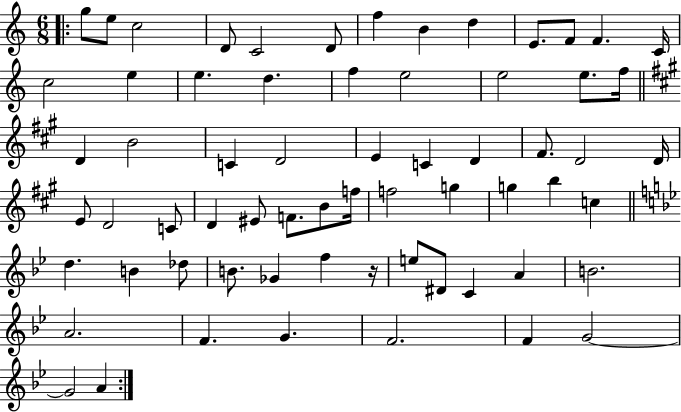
{
  \clef treble
  \numericTimeSignature
  \time 6/8
  \key c \major
  \repeat volta 2 { \bar ".|:" g''8 e''8 c''2 | d'8 c'2 d'8 | f''4 b'4 d''4 | e'8. f'8 f'4. c'16 | \break c''2 e''4 | e''4. d''4. | f''4 e''2 | e''2 e''8. f''16 | \break \bar "||" \break \key a \major d'4 b'2 | c'4 d'2 | e'4 c'4 d'4 | fis'8. d'2 d'16 | \break e'8 d'2 c'8 | d'4 eis'8 f'8. b'8 f''16 | f''2 g''4 | g''4 b''4 c''4 | \break \bar "||" \break \key bes \major d''4. b'4 des''8 | b'8. ges'4 f''4 r16 | e''8 dis'8 c'4 a'4 | b'2. | \break a'2. | f'4. g'4. | f'2. | f'4 g'2~ | \break g'2 a'4 | }
}